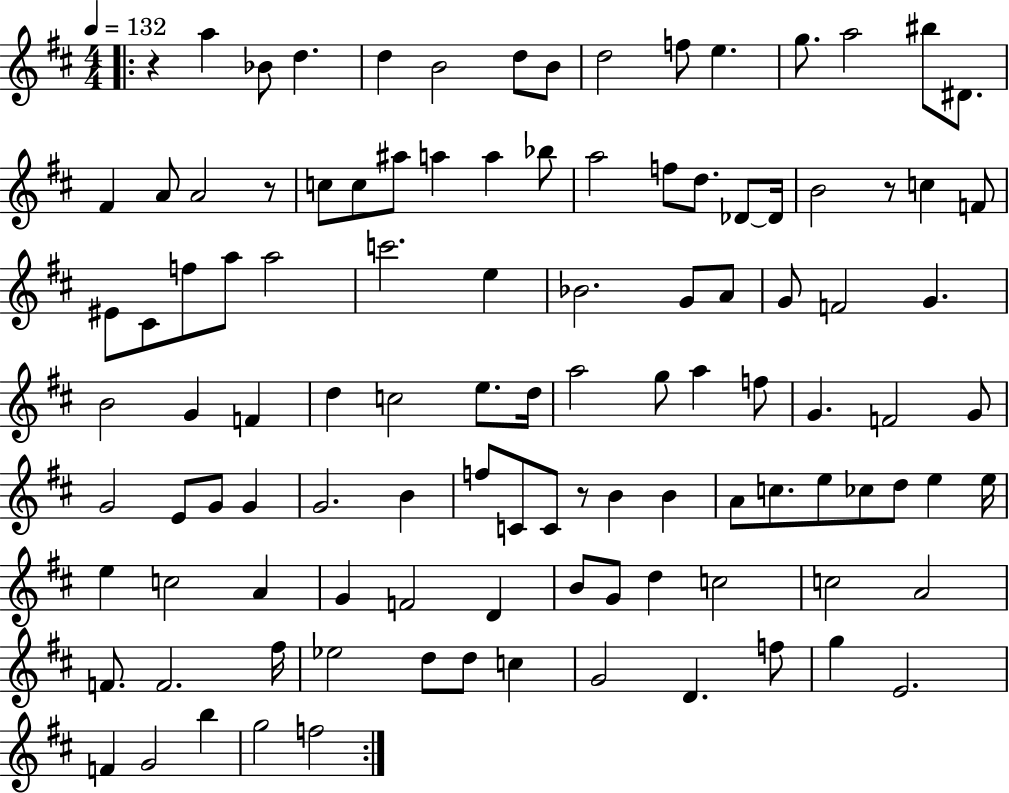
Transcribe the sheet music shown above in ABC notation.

X:1
T:
M:4/4
L:1/8
Q:1/4=132
K:D
|: z2 a2 _B d3 | d2 B4 d B | d4 =f e3 | g3/2 a4 ^b ^D3/2 |
F2 A A4 z | =c =c ^a =a2 =a2 _b | a4 =f d3/2 _D- _D/2 | B4 z =c2 =F |
^E C =f a a4 | =c'6 e2 | _B6 G A | G =F4 G3 |
B4 G2 =F2 | d2 =c4 e3/2 d/2 | a4 g a2 =f | G3 =F4 G |
G4 E G G2 | G6 B2 | =f =C =C z B2 B2 | A =c3/2 e _c d e2 e/2 |
e2 =c4 A2 | G2 =F4 D2 | B G d2 =c4 | =c4 A4 |
=F3/2 =F6 ^f/2 | _e4 d d =c2 | G4 D3 =f | g2 E6 |
=F2 G4 b2 | g4 =f4 :|